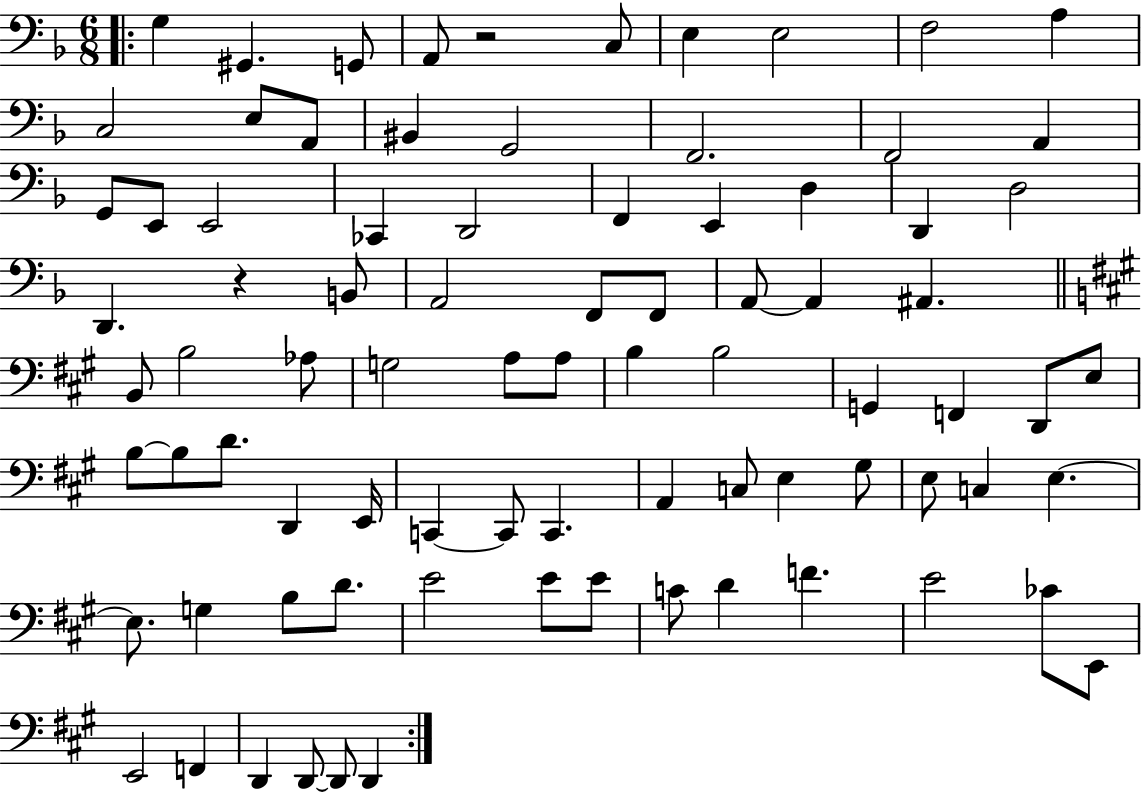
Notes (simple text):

G3/q G#2/q. G2/e A2/e R/h C3/e E3/q E3/h F3/h A3/q C3/h E3/e A2/e B#2/q G2/h F2/h. F2/h A2/q G2/e E2/e E2/h Cb2/q D2/h F2/q E2/q D3/q D2/q D3/h D2/q. R/q B2/e A2/h F2/e F2/e A2/e A2/q A#2/q. B2/e B3/h Ab3/e G3/h A3/e A3/e B3/q B3/h G2/q F2/q D2/e E3/e B3/e B3/e D4/e. D2/q E2/s C2/q C2/e C2/q. A2/q C3/e E3/q G#3/e E3/e C3/q E3/q. E3/e. G3/q B3/e D4/e. E4/h E4/e E4/e C4/e D4/q F4/q. E4/h Cb4/e E2/e E2/h F2/q D2/q D2/e D2/e D2/q